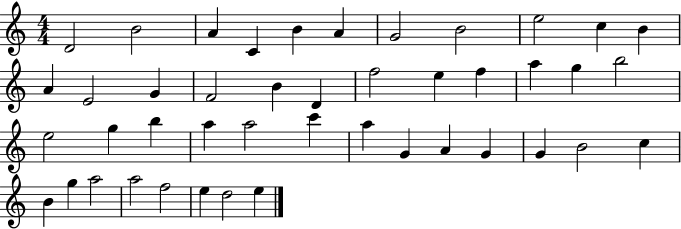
{
  \clef treble
  \numericTimeSignature
  \time 4/4
  \key c \major
  d'2 b'2 | a'4 c'4 b'4 a'4 | g'2 b'2 | e''2 c''4 b'4 | \break a'4 e'2 g'4 | f'2 b'4 d'4 | f''2 e''4 f''4 | a''4 g''4 b''2 | \break e''2 g''4 b''4 | a''4 a''2 c'''4 | a''4 g'4 a'4 g'4 | g'4 b'2 c''4 | \break b'4 g''4 a''2 | a''2 f''2 | e''4 d''2 e''4 | \bar "|."
}